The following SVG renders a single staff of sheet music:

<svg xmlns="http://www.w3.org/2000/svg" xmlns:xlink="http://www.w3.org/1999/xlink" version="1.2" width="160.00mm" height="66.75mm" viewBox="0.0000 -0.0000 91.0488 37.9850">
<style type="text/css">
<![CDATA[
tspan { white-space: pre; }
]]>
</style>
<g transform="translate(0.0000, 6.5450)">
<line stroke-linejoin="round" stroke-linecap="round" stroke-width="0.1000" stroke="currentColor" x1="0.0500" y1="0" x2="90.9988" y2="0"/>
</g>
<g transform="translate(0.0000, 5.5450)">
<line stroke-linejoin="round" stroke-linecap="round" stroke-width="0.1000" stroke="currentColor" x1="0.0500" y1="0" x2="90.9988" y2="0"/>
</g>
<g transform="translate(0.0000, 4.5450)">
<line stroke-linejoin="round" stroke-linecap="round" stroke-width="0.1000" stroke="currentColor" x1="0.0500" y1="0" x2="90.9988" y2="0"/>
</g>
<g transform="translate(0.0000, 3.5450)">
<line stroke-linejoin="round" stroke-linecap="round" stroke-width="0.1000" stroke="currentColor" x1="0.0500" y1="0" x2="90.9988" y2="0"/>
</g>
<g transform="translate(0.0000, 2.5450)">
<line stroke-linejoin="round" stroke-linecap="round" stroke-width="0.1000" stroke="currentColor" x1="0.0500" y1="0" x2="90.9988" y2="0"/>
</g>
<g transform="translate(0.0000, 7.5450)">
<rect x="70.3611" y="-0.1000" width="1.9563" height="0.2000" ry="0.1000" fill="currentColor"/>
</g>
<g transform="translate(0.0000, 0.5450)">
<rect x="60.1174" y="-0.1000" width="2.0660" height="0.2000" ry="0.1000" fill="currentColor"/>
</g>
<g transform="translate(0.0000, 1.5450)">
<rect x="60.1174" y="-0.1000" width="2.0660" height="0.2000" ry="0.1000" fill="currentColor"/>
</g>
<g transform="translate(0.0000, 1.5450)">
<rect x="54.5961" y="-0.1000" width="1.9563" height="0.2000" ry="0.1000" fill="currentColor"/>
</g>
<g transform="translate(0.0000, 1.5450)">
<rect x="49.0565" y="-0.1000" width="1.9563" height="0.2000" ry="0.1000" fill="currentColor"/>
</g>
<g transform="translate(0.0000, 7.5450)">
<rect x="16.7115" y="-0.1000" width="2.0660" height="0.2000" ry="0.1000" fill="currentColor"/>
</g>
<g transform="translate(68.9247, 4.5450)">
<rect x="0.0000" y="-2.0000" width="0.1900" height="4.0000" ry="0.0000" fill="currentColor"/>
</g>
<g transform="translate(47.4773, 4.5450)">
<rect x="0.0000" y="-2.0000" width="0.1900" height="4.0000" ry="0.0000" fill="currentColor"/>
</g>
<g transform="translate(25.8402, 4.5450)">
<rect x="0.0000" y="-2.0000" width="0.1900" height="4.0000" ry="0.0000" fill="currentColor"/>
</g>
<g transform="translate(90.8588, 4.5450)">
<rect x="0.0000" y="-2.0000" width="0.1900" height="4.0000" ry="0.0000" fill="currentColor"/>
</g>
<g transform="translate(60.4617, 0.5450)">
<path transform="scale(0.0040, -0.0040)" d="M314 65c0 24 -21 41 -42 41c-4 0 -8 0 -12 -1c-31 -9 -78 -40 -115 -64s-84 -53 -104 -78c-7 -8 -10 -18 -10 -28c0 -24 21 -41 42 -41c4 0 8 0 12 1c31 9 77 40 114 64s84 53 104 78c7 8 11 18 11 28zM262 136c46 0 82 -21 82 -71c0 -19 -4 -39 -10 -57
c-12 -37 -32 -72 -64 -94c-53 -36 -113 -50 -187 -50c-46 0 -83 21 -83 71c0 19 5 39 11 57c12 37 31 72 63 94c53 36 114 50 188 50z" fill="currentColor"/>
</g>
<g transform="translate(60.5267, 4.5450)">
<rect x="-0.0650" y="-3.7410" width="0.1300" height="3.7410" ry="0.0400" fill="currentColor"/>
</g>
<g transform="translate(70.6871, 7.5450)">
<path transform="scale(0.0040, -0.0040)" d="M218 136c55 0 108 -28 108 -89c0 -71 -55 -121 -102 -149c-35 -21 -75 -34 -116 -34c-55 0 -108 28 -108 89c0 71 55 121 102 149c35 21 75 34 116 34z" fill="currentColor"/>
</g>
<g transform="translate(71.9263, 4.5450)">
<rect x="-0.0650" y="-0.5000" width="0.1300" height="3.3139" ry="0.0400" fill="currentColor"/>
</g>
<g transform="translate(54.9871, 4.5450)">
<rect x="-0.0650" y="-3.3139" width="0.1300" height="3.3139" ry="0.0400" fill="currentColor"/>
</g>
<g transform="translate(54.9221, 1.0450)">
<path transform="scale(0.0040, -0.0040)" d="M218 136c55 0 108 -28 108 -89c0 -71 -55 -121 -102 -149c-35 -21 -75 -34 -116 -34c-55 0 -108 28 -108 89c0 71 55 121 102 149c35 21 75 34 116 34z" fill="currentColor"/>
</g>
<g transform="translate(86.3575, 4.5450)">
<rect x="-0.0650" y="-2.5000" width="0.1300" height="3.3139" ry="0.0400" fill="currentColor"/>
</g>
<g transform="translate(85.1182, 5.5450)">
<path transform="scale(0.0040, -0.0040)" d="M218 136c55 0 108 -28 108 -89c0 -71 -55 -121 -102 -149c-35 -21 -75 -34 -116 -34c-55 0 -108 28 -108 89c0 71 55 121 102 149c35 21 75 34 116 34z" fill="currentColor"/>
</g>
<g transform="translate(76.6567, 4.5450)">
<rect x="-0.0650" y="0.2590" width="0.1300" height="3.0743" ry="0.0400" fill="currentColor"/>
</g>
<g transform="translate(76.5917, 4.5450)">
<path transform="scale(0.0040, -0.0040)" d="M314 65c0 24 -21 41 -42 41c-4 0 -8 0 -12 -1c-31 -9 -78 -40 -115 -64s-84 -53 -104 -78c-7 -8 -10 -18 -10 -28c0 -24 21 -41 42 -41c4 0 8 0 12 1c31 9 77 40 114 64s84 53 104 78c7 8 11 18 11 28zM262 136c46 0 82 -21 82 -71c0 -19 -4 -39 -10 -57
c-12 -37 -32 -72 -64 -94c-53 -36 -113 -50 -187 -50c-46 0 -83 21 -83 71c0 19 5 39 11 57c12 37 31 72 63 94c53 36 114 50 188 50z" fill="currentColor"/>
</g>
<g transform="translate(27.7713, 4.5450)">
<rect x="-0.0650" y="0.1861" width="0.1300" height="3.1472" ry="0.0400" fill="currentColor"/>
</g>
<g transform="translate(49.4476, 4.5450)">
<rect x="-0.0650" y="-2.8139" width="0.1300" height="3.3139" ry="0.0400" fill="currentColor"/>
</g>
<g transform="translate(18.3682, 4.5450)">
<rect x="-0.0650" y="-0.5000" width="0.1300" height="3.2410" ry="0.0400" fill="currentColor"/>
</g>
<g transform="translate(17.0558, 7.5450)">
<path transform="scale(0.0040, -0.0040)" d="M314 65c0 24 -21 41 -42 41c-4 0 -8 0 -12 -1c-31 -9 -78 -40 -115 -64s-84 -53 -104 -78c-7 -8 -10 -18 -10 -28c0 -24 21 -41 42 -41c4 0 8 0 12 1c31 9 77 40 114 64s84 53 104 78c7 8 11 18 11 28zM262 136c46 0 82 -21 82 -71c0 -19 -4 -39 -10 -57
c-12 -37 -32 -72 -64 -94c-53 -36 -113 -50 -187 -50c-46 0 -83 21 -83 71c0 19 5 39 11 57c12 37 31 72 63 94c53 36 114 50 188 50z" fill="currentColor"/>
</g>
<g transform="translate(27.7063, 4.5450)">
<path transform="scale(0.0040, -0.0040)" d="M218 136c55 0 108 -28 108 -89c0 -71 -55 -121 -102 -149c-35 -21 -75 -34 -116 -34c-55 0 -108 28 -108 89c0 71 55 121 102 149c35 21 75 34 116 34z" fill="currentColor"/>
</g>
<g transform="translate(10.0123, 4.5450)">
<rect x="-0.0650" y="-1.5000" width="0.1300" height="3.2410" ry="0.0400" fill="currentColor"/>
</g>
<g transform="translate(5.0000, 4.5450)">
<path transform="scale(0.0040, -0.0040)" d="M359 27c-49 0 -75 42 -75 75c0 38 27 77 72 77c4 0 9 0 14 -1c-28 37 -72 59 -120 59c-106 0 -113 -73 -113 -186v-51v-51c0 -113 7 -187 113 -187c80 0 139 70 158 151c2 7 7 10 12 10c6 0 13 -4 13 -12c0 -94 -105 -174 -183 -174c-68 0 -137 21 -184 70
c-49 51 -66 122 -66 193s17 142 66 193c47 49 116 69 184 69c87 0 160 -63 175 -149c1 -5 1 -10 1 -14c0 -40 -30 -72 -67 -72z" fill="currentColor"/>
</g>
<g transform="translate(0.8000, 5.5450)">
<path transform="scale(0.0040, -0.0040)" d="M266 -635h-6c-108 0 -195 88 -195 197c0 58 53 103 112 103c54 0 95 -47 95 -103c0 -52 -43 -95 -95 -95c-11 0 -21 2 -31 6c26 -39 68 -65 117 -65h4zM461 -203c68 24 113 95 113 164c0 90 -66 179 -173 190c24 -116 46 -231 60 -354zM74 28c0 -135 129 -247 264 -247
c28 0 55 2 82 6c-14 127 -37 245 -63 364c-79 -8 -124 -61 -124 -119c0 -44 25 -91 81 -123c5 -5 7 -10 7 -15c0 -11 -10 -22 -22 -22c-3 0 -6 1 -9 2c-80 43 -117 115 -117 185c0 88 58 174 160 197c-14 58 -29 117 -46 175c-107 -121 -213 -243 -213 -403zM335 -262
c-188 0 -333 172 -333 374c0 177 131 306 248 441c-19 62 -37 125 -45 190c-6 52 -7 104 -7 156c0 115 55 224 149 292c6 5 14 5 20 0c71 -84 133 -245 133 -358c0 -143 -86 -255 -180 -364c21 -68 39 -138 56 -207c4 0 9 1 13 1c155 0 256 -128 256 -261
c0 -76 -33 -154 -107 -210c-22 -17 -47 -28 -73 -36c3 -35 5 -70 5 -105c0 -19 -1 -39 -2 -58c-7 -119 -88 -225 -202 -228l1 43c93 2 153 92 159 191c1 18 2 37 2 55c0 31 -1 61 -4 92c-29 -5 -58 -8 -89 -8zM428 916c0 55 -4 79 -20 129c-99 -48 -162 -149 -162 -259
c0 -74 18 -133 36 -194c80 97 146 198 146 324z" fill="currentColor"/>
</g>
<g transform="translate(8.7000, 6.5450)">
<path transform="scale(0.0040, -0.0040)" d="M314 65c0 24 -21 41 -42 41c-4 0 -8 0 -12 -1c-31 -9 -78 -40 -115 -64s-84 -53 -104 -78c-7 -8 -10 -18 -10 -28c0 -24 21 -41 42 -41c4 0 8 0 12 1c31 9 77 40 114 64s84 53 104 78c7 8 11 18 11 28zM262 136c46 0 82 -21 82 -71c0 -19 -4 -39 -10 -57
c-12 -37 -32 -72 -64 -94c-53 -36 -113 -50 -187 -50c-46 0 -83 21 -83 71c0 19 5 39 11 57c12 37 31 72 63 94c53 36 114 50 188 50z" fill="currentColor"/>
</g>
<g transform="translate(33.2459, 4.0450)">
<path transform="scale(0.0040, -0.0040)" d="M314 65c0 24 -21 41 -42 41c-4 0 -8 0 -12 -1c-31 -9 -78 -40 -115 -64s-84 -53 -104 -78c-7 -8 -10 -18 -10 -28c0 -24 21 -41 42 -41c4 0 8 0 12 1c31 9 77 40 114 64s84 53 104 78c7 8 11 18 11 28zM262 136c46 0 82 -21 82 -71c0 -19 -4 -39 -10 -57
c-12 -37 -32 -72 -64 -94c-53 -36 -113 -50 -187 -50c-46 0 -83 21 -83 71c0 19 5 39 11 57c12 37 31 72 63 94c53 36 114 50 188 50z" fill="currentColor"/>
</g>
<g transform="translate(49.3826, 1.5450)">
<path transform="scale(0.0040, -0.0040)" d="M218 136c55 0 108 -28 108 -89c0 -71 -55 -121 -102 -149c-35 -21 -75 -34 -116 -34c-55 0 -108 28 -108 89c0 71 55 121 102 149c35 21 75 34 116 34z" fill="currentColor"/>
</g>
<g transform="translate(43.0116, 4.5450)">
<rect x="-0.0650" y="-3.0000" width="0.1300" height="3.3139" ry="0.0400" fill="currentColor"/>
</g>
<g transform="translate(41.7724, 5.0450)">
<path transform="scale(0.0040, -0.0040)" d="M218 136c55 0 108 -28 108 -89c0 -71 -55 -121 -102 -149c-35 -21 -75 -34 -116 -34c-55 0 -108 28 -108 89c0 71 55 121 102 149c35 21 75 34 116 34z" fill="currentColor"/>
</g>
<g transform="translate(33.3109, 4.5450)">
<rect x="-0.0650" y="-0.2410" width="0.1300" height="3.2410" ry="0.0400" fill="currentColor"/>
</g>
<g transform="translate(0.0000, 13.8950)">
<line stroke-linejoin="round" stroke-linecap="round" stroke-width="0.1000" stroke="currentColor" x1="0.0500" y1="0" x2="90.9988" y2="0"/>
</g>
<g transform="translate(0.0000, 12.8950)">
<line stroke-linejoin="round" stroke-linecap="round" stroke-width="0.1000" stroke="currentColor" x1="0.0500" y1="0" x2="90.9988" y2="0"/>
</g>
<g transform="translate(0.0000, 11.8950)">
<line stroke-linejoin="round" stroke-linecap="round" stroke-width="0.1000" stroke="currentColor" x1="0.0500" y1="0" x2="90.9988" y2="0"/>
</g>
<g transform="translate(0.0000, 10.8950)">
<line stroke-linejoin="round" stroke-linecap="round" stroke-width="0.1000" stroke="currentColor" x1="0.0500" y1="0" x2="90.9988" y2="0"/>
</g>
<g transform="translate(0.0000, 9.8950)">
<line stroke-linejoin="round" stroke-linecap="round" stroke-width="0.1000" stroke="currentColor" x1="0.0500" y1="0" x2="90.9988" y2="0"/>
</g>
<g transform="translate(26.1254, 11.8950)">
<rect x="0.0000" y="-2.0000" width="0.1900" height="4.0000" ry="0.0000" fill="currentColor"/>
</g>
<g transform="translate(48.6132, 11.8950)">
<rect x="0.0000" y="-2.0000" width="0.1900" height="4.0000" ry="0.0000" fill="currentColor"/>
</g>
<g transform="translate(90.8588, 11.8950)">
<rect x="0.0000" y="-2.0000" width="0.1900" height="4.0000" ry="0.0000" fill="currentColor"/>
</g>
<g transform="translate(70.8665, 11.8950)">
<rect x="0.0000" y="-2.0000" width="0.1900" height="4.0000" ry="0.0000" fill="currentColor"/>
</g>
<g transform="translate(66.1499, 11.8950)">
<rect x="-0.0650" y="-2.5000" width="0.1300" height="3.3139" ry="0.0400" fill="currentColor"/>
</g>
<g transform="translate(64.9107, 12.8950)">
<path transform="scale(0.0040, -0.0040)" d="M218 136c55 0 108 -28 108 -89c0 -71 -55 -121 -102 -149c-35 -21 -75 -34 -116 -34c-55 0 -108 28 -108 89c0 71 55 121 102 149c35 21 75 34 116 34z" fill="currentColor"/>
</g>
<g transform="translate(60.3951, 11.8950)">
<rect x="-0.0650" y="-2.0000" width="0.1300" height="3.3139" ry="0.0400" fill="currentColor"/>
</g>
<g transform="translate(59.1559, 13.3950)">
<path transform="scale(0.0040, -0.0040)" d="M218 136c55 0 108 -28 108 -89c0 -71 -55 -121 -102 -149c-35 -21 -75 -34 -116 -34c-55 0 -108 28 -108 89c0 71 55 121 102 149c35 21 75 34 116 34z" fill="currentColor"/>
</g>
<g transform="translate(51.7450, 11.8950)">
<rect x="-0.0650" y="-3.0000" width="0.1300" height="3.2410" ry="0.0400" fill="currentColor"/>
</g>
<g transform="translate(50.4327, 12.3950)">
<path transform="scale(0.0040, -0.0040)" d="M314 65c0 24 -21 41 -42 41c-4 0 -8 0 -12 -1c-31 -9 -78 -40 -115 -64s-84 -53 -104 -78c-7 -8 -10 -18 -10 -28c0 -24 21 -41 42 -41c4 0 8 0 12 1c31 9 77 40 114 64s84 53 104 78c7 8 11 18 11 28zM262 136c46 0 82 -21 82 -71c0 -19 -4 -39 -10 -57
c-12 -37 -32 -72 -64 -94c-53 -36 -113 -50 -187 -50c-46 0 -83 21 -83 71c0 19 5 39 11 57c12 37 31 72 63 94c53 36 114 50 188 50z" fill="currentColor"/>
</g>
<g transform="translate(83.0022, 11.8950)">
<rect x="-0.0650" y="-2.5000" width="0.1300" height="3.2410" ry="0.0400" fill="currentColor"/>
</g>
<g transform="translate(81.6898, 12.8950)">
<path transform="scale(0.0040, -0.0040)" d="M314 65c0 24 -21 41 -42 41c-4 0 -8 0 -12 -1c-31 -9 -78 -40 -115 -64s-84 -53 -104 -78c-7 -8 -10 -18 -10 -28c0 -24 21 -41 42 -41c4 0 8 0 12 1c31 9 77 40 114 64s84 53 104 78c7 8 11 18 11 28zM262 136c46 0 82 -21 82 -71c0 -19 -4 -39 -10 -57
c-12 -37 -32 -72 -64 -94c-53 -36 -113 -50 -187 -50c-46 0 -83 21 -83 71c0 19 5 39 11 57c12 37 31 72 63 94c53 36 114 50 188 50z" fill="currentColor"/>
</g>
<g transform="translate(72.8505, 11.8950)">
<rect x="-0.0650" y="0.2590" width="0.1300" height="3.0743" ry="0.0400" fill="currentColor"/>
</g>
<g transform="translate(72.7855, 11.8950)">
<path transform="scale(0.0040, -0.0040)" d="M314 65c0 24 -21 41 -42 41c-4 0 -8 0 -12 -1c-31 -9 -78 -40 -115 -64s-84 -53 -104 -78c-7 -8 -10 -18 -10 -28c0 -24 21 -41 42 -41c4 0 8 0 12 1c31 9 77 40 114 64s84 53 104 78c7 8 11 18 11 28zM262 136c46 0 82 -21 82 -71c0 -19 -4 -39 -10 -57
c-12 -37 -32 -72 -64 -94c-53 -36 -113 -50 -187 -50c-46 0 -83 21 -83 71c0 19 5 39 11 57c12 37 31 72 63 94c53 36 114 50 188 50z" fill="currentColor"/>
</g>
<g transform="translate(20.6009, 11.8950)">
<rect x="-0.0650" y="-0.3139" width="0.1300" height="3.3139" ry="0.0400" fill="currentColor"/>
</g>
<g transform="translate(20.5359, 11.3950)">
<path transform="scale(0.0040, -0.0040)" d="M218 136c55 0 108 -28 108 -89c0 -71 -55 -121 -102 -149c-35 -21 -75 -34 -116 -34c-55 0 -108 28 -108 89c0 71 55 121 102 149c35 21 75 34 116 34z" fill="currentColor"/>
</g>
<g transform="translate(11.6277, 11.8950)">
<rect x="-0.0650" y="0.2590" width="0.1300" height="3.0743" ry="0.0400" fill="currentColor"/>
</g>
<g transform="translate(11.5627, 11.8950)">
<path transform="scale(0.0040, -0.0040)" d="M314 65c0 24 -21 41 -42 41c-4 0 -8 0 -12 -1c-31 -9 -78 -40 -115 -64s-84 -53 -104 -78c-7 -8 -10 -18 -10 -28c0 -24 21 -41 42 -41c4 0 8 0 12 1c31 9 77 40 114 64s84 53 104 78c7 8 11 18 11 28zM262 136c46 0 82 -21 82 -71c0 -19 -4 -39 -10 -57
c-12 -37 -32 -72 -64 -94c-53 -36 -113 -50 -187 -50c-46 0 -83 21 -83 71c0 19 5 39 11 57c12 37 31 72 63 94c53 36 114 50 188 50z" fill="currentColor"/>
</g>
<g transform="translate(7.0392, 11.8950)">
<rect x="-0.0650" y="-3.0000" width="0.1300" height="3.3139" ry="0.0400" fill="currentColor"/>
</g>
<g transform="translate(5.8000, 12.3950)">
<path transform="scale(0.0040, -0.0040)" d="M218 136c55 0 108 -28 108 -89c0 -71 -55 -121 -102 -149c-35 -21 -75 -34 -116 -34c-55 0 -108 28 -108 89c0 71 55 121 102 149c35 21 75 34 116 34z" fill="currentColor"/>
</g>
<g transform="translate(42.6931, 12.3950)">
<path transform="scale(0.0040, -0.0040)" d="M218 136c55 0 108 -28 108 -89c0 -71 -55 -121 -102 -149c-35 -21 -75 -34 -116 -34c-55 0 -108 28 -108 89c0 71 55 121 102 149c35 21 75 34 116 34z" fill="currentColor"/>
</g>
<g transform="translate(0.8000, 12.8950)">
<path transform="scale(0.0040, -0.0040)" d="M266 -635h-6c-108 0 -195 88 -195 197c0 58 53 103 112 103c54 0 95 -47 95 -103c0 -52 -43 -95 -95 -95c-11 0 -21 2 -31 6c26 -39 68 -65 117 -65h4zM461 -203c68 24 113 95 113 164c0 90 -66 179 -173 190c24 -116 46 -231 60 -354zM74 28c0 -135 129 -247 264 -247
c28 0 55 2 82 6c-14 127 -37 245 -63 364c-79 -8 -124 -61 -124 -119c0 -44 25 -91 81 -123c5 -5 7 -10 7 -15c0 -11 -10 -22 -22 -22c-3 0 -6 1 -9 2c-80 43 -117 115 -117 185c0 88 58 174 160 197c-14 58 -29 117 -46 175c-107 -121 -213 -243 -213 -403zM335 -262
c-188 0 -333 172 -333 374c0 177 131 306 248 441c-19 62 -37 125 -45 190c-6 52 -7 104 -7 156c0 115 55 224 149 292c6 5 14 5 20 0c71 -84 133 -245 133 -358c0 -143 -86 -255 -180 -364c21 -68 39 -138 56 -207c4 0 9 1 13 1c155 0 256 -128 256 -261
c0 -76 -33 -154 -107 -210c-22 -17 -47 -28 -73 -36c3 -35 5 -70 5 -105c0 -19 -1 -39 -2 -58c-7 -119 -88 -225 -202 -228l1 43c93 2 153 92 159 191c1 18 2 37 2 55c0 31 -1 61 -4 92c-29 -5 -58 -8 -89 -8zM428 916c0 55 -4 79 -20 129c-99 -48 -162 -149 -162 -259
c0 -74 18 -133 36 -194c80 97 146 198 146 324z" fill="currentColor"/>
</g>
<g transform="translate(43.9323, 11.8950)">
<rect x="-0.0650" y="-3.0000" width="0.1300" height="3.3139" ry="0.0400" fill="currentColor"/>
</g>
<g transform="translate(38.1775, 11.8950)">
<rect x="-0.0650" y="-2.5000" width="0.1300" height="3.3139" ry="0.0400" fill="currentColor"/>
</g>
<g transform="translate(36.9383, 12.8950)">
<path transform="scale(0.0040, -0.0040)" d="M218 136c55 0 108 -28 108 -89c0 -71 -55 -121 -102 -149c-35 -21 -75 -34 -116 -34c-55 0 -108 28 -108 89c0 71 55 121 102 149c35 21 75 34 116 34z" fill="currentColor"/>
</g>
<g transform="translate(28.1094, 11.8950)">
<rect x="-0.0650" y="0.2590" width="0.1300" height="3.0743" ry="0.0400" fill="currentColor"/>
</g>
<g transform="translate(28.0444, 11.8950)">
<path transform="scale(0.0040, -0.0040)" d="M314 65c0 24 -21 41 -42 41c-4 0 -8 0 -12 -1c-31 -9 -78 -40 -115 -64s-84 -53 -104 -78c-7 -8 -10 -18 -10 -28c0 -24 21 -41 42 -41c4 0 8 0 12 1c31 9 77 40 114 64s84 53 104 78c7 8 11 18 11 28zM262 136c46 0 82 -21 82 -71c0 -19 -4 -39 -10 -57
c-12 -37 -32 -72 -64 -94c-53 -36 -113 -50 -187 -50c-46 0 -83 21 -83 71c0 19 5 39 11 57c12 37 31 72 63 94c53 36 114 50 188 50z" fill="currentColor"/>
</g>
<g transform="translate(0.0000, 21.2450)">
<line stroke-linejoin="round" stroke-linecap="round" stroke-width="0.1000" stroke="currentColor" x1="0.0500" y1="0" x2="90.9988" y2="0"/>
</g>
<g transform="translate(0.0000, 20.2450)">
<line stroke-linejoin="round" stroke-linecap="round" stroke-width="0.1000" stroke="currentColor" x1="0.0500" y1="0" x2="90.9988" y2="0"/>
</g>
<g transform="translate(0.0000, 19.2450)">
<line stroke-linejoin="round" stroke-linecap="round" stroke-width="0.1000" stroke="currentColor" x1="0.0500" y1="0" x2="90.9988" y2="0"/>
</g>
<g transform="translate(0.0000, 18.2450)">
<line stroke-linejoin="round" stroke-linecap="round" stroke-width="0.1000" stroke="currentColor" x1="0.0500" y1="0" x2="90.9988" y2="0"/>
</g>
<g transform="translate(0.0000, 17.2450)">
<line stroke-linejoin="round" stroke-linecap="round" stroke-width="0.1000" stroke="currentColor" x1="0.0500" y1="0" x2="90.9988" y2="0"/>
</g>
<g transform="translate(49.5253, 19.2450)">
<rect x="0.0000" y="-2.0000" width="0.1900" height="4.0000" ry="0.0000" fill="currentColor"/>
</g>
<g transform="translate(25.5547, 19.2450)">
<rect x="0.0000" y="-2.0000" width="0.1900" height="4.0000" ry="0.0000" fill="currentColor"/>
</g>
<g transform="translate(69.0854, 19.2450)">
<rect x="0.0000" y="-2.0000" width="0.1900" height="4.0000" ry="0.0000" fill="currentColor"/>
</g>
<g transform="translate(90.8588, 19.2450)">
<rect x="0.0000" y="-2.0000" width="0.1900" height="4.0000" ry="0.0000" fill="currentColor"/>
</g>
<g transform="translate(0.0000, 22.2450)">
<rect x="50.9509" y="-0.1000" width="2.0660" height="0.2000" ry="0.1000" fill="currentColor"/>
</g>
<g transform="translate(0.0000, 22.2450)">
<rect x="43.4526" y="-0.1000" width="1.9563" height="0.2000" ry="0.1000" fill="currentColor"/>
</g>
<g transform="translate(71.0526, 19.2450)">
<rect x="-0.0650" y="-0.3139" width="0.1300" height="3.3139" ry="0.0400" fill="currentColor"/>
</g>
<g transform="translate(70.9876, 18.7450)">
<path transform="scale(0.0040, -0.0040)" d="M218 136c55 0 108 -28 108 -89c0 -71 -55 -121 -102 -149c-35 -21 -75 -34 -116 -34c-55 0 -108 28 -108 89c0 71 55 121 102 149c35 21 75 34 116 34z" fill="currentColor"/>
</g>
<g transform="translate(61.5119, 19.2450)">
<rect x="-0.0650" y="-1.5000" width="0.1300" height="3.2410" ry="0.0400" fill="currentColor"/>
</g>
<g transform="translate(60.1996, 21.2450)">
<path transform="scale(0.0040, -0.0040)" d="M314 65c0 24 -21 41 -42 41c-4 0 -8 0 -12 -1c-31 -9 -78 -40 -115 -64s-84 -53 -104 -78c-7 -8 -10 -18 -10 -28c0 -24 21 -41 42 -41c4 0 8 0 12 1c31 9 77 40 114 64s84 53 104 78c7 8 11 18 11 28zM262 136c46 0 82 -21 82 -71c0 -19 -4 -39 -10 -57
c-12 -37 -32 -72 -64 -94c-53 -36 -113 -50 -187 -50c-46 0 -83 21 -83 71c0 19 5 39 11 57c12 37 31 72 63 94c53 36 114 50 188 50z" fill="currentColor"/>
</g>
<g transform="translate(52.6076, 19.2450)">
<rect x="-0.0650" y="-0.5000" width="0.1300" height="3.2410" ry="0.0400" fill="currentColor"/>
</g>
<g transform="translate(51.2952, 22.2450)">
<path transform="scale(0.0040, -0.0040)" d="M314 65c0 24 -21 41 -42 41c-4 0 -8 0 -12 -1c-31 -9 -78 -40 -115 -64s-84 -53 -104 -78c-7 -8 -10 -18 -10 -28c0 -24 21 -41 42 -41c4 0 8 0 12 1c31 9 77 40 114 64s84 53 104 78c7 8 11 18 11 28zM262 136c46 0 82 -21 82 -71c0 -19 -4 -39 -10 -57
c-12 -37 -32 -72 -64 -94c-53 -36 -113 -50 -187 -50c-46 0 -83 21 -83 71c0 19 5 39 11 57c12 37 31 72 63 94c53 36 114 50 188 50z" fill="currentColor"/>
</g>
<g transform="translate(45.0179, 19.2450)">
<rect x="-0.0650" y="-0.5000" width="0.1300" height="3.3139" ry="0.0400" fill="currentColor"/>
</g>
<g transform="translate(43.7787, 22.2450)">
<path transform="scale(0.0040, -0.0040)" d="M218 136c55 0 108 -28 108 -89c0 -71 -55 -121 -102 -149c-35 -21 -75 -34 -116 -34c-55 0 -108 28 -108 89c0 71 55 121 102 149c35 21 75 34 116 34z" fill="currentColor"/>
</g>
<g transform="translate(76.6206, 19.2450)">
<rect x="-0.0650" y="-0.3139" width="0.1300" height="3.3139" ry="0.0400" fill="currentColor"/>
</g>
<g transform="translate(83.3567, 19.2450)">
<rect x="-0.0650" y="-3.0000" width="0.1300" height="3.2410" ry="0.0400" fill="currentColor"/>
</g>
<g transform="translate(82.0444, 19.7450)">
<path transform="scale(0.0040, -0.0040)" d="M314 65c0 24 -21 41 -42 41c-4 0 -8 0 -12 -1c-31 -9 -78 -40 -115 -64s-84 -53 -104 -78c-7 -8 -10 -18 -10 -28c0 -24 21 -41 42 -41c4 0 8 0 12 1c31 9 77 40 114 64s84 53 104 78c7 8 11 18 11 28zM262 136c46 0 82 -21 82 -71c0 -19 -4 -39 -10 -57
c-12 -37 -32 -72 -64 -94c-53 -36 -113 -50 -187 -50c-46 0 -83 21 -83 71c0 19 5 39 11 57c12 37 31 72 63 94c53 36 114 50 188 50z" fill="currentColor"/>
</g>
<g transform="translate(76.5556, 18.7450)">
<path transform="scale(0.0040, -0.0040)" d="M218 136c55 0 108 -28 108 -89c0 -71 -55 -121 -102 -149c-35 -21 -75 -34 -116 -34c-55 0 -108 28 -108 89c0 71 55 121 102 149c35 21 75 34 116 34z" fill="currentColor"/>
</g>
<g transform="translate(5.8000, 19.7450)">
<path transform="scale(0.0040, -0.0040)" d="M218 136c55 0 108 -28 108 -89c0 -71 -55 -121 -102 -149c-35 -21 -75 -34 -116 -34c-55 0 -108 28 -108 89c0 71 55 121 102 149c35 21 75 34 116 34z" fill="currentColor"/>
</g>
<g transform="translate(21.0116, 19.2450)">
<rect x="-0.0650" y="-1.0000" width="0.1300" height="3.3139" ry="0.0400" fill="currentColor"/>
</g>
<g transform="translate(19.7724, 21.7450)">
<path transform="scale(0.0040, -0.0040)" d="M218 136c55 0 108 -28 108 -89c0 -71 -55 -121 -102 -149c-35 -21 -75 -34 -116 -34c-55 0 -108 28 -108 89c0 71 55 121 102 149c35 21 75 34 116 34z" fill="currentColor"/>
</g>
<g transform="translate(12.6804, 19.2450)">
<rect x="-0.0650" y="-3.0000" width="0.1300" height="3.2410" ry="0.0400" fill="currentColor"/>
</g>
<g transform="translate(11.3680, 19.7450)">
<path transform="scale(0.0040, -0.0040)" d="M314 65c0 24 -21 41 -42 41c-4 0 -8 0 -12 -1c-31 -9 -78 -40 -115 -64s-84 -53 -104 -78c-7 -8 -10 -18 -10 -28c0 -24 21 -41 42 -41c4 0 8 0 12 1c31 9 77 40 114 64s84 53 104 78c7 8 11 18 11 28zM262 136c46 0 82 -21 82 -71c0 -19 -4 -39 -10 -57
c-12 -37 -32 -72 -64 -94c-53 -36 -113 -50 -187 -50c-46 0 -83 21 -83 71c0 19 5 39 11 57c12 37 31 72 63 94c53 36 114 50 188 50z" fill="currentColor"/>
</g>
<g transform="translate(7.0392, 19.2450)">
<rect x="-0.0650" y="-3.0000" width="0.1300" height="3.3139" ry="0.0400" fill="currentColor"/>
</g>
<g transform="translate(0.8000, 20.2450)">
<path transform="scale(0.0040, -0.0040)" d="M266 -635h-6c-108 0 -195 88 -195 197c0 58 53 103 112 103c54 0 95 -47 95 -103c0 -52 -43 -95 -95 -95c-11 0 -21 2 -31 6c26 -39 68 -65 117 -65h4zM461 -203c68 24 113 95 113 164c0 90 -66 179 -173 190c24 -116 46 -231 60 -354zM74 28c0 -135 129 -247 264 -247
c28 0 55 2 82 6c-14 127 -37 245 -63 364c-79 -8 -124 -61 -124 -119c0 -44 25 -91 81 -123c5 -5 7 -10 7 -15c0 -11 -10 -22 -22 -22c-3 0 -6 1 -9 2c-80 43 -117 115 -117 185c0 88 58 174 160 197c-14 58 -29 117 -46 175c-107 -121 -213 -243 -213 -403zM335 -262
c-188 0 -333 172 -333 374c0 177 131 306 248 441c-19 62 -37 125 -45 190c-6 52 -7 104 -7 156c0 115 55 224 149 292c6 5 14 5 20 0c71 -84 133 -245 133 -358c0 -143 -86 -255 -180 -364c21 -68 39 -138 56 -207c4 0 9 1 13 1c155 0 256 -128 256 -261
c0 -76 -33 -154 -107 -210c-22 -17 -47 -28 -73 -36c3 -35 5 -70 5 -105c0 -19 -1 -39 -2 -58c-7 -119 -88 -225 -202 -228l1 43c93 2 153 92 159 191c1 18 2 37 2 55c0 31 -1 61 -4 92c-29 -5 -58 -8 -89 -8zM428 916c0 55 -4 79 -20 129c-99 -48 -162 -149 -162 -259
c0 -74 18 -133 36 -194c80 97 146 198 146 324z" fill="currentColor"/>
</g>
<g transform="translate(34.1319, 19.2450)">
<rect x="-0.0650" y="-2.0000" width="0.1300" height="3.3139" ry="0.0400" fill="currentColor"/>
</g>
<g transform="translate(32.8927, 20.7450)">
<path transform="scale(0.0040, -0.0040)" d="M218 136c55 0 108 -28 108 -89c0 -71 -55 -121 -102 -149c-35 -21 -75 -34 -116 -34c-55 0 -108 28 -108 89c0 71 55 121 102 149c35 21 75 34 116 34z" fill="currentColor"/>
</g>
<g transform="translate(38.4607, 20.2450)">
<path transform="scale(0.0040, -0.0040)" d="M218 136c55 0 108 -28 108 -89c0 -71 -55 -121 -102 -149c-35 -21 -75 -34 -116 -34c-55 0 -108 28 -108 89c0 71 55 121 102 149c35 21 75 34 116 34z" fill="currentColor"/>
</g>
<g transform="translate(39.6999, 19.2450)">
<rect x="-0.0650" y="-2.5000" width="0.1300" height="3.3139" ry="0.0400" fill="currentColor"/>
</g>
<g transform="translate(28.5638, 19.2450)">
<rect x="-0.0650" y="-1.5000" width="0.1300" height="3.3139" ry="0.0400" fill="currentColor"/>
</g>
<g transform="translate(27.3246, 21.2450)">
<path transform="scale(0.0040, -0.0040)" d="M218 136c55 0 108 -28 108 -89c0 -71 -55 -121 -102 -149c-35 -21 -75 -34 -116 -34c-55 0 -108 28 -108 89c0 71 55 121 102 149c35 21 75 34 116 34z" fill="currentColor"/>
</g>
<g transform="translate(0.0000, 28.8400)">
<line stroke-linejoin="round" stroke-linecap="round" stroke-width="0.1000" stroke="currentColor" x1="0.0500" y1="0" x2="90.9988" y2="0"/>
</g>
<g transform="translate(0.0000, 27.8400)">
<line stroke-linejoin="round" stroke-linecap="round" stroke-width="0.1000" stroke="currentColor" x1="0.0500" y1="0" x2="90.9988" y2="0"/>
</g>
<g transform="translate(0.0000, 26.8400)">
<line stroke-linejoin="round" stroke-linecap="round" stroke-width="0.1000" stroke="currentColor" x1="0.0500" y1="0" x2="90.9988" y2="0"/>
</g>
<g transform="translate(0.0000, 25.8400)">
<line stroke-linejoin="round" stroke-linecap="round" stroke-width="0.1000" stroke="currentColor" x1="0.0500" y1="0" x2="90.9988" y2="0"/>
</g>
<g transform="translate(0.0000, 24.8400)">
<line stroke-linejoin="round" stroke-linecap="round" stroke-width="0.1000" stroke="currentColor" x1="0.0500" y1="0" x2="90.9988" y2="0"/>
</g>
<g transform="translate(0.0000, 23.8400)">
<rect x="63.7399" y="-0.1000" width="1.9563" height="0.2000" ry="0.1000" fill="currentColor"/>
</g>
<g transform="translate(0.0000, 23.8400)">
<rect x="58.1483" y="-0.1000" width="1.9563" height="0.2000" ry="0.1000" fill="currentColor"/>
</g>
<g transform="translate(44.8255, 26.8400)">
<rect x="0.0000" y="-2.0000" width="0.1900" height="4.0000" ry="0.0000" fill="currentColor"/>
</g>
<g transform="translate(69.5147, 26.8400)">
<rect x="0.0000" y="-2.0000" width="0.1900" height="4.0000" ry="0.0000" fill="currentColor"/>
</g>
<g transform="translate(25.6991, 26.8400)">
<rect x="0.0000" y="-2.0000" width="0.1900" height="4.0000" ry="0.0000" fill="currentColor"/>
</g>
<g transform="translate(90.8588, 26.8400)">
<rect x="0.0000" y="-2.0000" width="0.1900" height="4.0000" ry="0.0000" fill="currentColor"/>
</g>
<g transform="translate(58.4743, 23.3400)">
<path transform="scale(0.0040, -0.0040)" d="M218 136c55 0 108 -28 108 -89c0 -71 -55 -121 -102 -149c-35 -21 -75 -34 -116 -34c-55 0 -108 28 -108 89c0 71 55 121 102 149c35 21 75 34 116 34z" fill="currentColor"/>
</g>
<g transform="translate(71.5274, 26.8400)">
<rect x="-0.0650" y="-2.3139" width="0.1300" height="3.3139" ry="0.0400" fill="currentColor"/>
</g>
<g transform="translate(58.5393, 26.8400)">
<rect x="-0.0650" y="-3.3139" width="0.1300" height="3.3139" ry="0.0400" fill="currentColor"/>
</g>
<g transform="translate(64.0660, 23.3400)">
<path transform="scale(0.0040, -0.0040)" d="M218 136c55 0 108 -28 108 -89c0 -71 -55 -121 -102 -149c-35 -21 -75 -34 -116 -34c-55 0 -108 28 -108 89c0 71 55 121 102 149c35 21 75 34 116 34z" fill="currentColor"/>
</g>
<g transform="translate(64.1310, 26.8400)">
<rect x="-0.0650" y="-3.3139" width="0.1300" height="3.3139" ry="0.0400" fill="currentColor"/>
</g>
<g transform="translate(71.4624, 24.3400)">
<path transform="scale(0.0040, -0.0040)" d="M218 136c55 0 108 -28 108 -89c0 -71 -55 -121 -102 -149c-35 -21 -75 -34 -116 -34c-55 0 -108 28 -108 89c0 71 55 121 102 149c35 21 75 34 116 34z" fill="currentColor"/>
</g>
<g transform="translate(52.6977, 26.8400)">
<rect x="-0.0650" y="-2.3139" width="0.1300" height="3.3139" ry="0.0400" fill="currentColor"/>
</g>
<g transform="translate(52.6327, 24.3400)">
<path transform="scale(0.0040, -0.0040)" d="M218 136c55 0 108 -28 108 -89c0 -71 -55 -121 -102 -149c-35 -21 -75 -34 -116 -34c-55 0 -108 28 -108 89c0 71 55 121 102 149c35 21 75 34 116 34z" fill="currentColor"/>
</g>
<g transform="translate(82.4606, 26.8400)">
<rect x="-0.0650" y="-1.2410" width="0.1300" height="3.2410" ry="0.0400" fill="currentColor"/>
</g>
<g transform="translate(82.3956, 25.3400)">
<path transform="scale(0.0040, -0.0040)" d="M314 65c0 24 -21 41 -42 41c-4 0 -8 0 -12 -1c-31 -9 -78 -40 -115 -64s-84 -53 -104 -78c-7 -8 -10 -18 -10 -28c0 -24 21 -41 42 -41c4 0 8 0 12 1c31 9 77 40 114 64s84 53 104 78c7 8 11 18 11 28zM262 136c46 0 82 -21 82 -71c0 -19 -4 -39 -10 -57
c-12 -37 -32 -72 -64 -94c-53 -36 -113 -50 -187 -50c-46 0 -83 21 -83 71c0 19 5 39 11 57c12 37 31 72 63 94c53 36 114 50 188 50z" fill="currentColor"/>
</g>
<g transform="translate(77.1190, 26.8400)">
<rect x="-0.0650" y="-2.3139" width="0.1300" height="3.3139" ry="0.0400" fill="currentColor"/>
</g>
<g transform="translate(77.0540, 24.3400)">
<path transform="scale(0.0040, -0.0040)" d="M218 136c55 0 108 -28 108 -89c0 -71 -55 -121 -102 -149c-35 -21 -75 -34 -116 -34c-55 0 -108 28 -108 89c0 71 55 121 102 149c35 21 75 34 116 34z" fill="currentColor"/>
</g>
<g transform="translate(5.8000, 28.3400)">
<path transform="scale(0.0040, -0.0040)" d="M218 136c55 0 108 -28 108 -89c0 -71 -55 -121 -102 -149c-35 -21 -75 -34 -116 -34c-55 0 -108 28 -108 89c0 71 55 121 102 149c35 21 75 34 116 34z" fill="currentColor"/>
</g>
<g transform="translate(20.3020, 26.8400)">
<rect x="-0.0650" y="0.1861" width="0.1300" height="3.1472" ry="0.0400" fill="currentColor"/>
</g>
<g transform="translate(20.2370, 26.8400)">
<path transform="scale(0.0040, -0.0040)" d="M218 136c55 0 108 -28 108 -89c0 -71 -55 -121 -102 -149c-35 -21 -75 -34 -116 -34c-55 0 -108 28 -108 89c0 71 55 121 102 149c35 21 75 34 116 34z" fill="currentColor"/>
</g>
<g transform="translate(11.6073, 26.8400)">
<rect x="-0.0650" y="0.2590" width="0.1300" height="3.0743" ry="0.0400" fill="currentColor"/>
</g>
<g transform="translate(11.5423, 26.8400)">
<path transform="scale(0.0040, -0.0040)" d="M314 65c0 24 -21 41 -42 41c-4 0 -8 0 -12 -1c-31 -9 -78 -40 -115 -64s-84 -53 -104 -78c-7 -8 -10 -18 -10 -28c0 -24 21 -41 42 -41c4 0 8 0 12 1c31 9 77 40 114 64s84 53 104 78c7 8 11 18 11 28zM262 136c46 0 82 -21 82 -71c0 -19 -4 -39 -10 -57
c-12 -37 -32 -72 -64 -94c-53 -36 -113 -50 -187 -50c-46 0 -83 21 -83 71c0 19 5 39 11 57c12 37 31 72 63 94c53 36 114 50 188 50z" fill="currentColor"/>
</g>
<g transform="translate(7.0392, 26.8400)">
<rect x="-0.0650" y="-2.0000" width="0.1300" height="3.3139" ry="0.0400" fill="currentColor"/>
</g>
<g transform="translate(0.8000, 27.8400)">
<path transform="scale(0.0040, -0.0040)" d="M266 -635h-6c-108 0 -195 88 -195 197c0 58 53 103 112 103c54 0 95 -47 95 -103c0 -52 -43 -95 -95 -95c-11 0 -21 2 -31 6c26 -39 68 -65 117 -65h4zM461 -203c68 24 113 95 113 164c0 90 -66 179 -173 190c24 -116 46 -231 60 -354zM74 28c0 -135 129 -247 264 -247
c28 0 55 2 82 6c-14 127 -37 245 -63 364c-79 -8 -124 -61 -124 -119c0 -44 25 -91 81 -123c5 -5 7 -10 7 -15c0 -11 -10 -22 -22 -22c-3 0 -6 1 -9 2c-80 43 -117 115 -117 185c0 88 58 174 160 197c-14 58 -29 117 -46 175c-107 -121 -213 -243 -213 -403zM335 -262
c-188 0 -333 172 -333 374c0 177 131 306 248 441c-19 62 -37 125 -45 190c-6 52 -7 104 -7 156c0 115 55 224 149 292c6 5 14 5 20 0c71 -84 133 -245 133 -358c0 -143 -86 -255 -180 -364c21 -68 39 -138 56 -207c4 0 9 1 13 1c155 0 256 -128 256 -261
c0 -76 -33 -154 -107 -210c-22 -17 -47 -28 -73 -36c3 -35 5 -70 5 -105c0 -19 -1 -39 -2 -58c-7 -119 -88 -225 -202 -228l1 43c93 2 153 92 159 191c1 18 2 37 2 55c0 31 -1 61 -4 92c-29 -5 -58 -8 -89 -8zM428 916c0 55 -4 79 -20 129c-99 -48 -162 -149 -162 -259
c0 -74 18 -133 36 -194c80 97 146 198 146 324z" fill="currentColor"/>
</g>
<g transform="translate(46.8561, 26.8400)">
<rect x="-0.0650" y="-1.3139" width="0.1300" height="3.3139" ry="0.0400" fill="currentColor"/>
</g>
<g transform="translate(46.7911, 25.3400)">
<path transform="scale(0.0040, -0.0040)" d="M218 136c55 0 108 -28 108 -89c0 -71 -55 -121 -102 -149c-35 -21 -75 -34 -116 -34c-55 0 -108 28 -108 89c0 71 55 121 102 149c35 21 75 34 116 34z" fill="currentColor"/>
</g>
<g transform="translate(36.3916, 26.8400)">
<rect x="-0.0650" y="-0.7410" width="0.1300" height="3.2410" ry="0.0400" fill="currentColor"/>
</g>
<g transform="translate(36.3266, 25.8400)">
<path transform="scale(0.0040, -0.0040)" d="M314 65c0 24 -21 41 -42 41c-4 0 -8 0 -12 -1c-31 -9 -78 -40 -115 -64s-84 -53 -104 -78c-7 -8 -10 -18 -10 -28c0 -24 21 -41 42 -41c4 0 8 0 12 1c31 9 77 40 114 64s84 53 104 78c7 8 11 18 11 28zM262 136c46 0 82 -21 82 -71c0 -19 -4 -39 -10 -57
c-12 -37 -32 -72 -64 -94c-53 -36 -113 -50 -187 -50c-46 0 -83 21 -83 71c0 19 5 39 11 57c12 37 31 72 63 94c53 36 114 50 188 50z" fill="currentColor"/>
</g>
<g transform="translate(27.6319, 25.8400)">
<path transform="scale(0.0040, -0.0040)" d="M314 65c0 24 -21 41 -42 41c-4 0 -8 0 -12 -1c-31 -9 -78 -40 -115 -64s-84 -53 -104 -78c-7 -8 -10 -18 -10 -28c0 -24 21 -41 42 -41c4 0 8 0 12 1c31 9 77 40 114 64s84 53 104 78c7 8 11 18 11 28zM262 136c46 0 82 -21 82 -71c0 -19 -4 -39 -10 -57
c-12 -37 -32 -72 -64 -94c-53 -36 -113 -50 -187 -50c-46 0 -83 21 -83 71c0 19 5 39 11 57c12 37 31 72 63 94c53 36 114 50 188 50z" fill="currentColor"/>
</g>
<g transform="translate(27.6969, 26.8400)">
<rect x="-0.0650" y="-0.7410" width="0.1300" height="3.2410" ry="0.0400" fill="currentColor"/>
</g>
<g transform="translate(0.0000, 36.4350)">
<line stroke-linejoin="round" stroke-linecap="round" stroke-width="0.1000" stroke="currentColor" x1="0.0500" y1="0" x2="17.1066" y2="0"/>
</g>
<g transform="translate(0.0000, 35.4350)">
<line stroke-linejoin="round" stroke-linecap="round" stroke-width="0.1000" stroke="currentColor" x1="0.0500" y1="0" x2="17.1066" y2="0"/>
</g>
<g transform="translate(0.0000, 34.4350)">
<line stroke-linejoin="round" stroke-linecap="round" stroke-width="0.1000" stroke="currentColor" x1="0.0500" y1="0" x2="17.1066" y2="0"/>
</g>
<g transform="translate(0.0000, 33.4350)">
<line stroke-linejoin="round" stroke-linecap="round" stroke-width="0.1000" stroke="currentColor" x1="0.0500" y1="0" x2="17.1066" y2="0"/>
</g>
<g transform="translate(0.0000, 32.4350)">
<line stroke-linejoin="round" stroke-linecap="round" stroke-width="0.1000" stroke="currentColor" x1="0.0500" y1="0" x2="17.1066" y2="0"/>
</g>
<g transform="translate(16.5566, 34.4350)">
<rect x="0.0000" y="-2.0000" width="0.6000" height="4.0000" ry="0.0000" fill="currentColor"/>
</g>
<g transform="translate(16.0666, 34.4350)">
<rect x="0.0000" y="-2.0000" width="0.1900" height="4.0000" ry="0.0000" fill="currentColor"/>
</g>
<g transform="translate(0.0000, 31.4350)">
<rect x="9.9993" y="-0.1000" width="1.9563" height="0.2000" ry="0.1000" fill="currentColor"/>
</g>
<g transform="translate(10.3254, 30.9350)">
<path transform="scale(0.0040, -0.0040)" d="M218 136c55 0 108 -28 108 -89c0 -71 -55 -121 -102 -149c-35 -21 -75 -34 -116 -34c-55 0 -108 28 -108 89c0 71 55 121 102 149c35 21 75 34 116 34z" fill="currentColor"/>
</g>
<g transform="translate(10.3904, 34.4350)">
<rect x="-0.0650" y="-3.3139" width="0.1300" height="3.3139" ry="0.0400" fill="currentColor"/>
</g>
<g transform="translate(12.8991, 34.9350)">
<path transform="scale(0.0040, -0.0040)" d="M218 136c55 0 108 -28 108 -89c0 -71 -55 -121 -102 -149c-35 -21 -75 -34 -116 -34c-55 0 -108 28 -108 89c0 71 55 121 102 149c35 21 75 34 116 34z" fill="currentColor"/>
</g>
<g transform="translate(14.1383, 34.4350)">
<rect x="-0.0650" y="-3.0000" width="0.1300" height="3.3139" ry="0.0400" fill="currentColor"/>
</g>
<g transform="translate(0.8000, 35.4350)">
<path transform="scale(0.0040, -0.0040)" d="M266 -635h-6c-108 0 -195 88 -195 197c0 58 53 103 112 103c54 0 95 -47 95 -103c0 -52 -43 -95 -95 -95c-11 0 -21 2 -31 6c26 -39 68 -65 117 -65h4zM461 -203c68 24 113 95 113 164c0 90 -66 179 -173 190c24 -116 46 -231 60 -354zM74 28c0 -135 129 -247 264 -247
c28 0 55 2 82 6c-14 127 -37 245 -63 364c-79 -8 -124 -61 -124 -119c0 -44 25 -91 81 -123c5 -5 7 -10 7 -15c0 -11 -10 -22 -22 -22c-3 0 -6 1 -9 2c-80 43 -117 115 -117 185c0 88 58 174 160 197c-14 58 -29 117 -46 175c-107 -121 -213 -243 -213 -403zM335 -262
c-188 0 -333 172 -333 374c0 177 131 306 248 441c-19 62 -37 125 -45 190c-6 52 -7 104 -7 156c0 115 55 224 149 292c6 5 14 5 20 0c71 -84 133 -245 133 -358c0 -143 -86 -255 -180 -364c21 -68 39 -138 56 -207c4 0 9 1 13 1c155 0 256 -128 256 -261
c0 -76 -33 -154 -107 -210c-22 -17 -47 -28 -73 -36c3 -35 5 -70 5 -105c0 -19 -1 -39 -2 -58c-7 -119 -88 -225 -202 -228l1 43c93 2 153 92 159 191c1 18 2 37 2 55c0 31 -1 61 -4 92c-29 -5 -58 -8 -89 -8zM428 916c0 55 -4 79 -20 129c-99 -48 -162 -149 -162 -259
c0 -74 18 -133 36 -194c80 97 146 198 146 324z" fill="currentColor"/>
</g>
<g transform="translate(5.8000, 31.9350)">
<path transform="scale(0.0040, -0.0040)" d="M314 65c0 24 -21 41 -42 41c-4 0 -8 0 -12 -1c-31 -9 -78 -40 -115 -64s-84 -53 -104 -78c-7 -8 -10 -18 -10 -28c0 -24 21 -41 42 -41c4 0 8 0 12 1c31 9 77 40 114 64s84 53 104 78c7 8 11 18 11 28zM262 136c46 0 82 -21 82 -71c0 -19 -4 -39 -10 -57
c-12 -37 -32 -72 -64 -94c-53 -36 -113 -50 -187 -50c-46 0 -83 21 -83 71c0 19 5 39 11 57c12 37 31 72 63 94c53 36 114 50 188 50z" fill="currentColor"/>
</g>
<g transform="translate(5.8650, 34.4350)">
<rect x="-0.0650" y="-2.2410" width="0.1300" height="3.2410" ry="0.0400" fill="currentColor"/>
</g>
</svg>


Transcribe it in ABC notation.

X:1
T:
M:C
L:1/8
K:C
E4 C4 | B2 c4 A2 | a2 b2 c'4 | C2 B4 G2 |
A2 B4 c2 | B4 G2 A2 | A4 F2 G2 | B4 G4 |
A2 A4 D2 | E2 F2 G2 C2 | C4 E4 | c2 c2 A4 |
F2 B4 B2 | d4 d4 | e2 g2 b2 b2 | g2 g2 e4 |
g4 b2 A2 |]